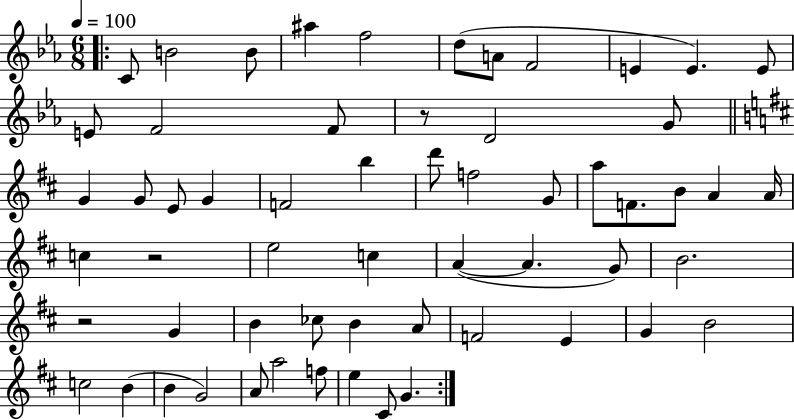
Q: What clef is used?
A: treble